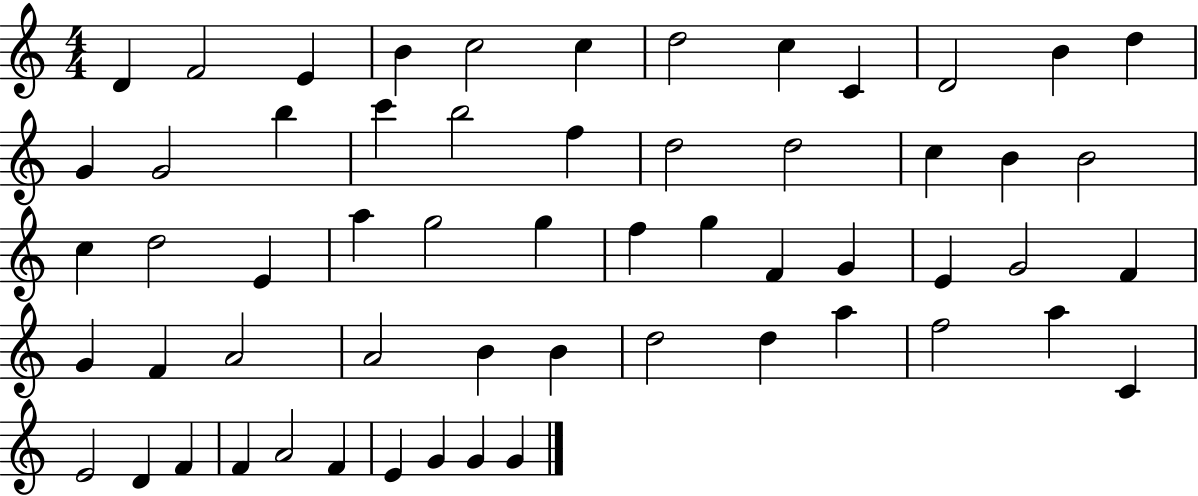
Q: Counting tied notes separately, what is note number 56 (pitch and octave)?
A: G4